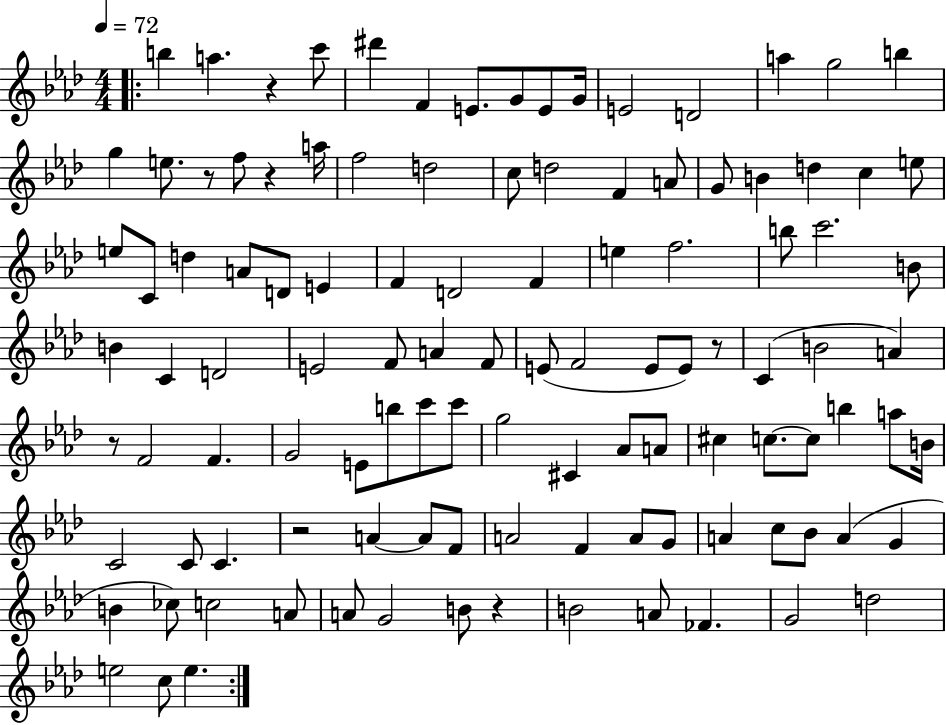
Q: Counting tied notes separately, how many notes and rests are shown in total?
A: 111